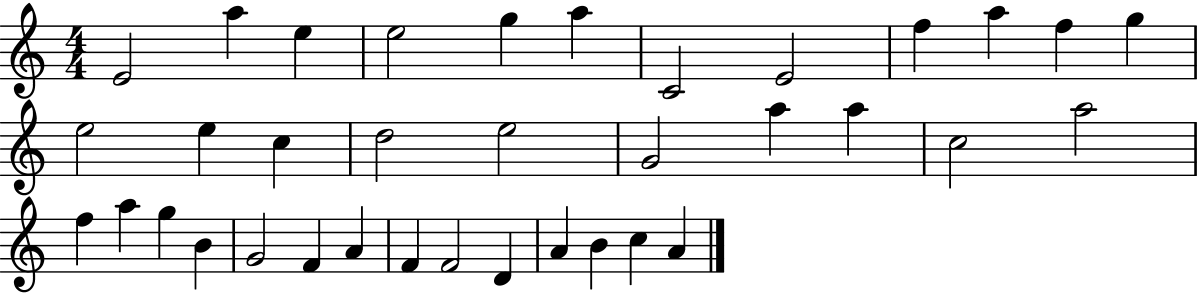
{
  \clef treble
  \numericTimeSignature
  \time 4/4
  \key c \major
  e'2 a''4 e''4 | e''2 g''4 a''4 | c'2 e'2 | f''4 a''4 f''4 g''4 | \break e''2 e''4 c''4 | d''2 e''2 | g'2 a''4 a''4 | c''2 a''2 | \break f''4 a''4 g''4 b'4 | g'2 f'4 a'4 | f'4 f'2 d'4 | a'4 b'4 c''4 a'4 | \break \bar "|."
}